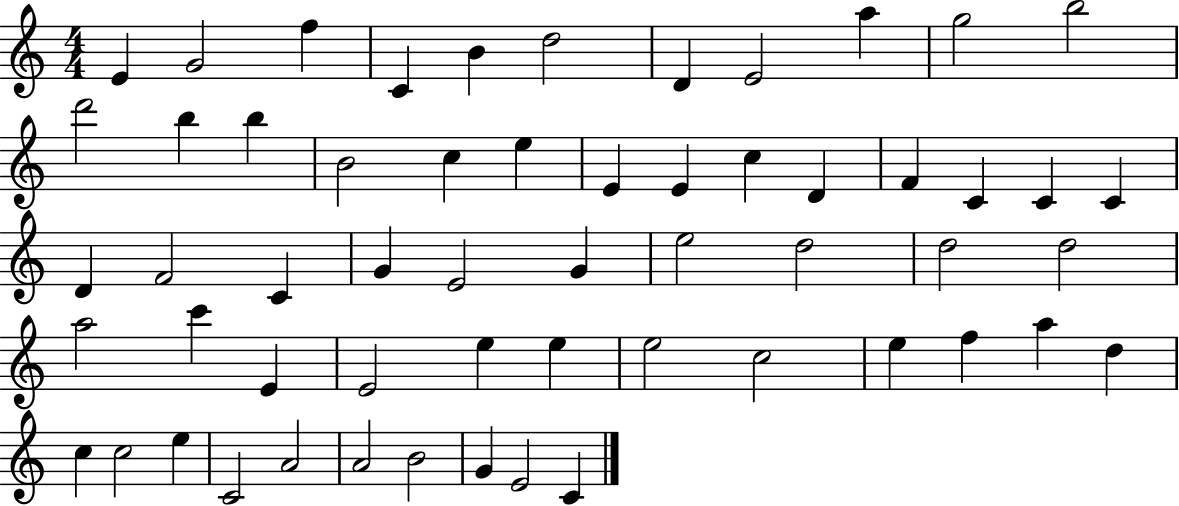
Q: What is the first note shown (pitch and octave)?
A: E4